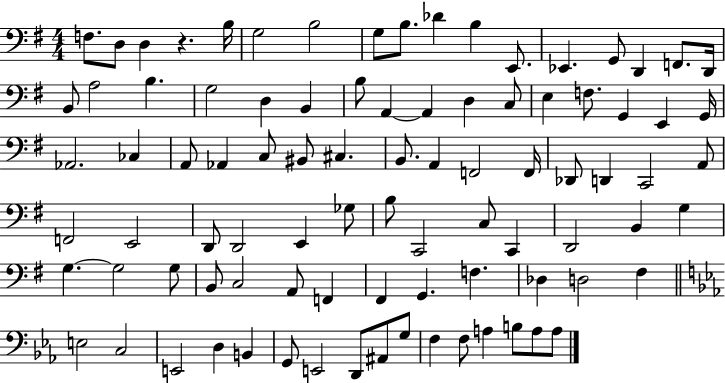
{
  \clef bass
  \numericTimeSignature
  \time 4/4
  \key g \major
  f8. d8 d4 r4. b16 | g2 b2 | g8 b8. des'4 b4 e,8. | ees,4. g,8 d,4 f,8. d,16 | \break b,8 a2 b4. | g2 d4 b,4 | b8 a,4~ a,4 d4 c8 | e4 f8. g,4 e,4 g,16 | \break aes,2. ces4 | a,8 aes,4 c8 bis,8 cis4. | b,8. a,4 f,2 f,16 | des,8 d,4 c,2 a,8 | \break f,2 e,2 | d,8 d,2 e,4 ges8 | b8 c,2 c8 c,4 | d,2 b,4 g4 | \break g4.~ g2 g8 | b,8 c2 a,8 f,4 | fis,4 g,4. f4. | des4 d2 fis4 | \break \bar "||" \break \key ees \major e2 c2 | e,2 d4 b,4 | g,8 e,2 d,8 ais,8 g8 | f4 f8 a4 b8 a8 a8 | \break \bar "|."
}